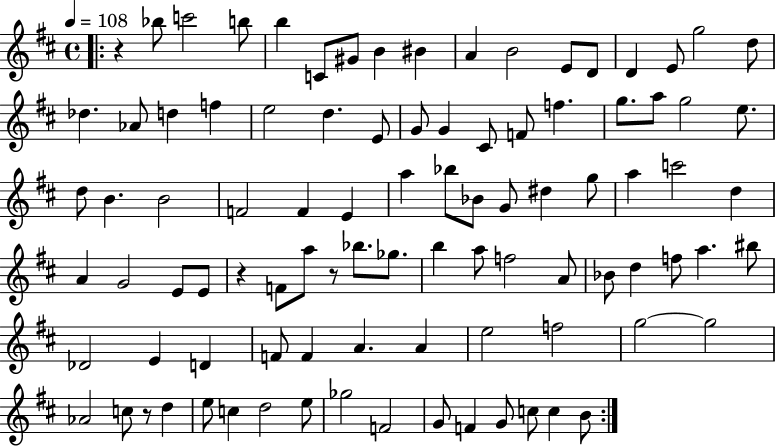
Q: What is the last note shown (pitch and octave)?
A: B4